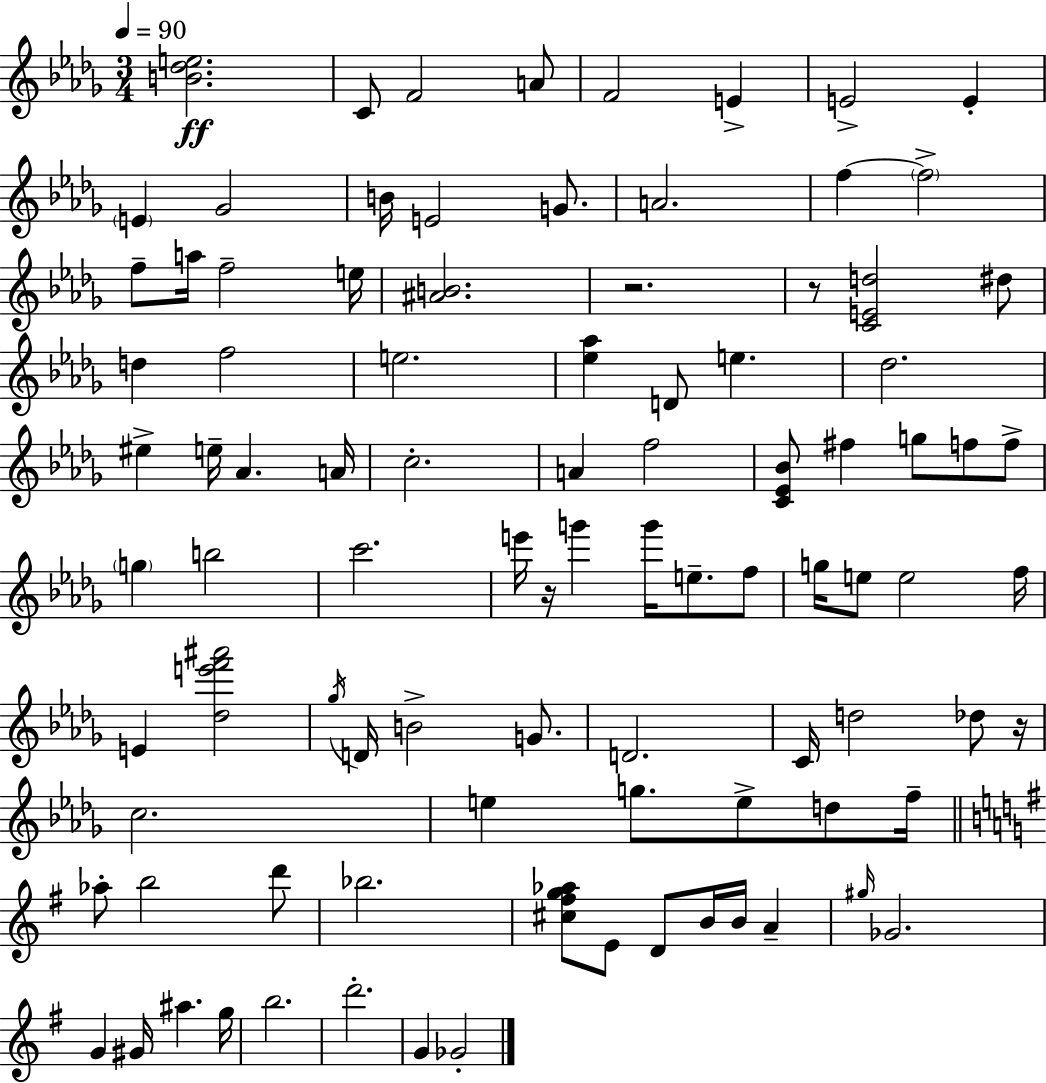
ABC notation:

X:1
T:
M:3/4
L:1/8
Q:1/4=90
K:Bbm
!ff![=Bd=e]6 | C F4 =A | F4 !accent!=E2 | !accent!=E4 .=E2 |
=E2 G4 | =B/2 =E4 =G3/2 | =A6 | f2- !accent!f4 |
!tenuto!f =a/2 !tenuto!f4 =e/2 | [^A=B]6 | z6 | z [C=E=d]4 ^d |
=d2 f4 | =e6 | [ea]2 =D =e3 | d6 |
!accent!^e2 !tenuto!=e/2 A3 =A/2 | .c6 | =A2 f4 | [CEB] ^f2 =g =f !accent!=f |
=g2 =b4 | c'6 | =e'/2 z/2 =g'2 =g'/2 !tenuto!=e3/2 f | =g/2 =e =e4 f/2 |
=E2 [d=e'f'^a']4 | {/g/2} =D/2 !accent!=B4 =G3/2 | =D6 | C/2 =d4 _d z/2 |
c6 | =e2 =g3/2 !accent!=e =d !tenuto!f/2 ||
K:Em
._a b4 d' | _b6 | [^cfg_a] E D B/2 B/2 !tenuto!=A2 | {^g/2} _G6 |
G2 ^G/2 ^a3 =g/2 | b6 | .d'6 | G2 ._G4 |]